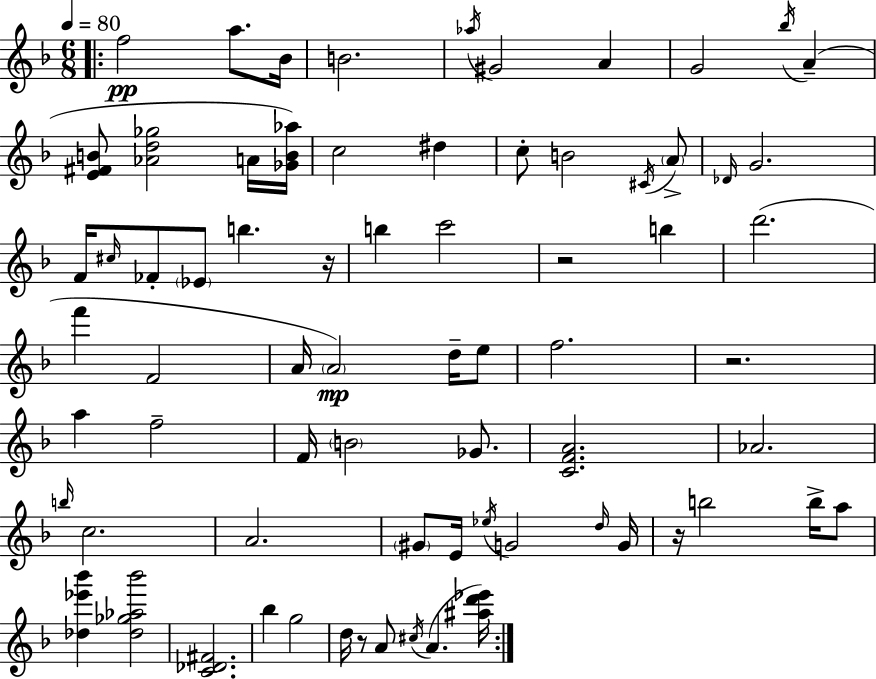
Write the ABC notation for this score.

X:1
T:
M:6/8
L:1/8
Q:1/4=80
K:F
|: !pp!f4 a3/2 B/2 | =B6 | {/_a/2} ^G4 =A2 | G4 {/b/2} (!tenuto!A2 |
[E^F=B] [_Ad_g]4 =A/2 [_G=B_a]/2) | c4 ^d2 | .c =B4 {/^C/2} !accent!A | {_D/2} G6 |
F/2 {^c/2} ._F _E =b3 z/2 | =b2 c'4 | z4 =b2 | (d'6 |
f'2 F4 | A/2 !mp!A4) !tenuto!d/2 e | f6 | z6 |
a2 !tenuto!f4 | F/2 =B4 _G3/2 | [CFA]6 | _A6 |
{=b/2} c6 | A6 | ^G E/2 {/_e/2} =G4 {d/2} =G/2 | z/2 =b4 !accent!=b/2 a |
[_d_e'b']2 [_d_g_ab']4 | [C_D^F]6 | b2 g4 | d/2 z A {/^c/2} (A3 [^ad'_e']/2) :|